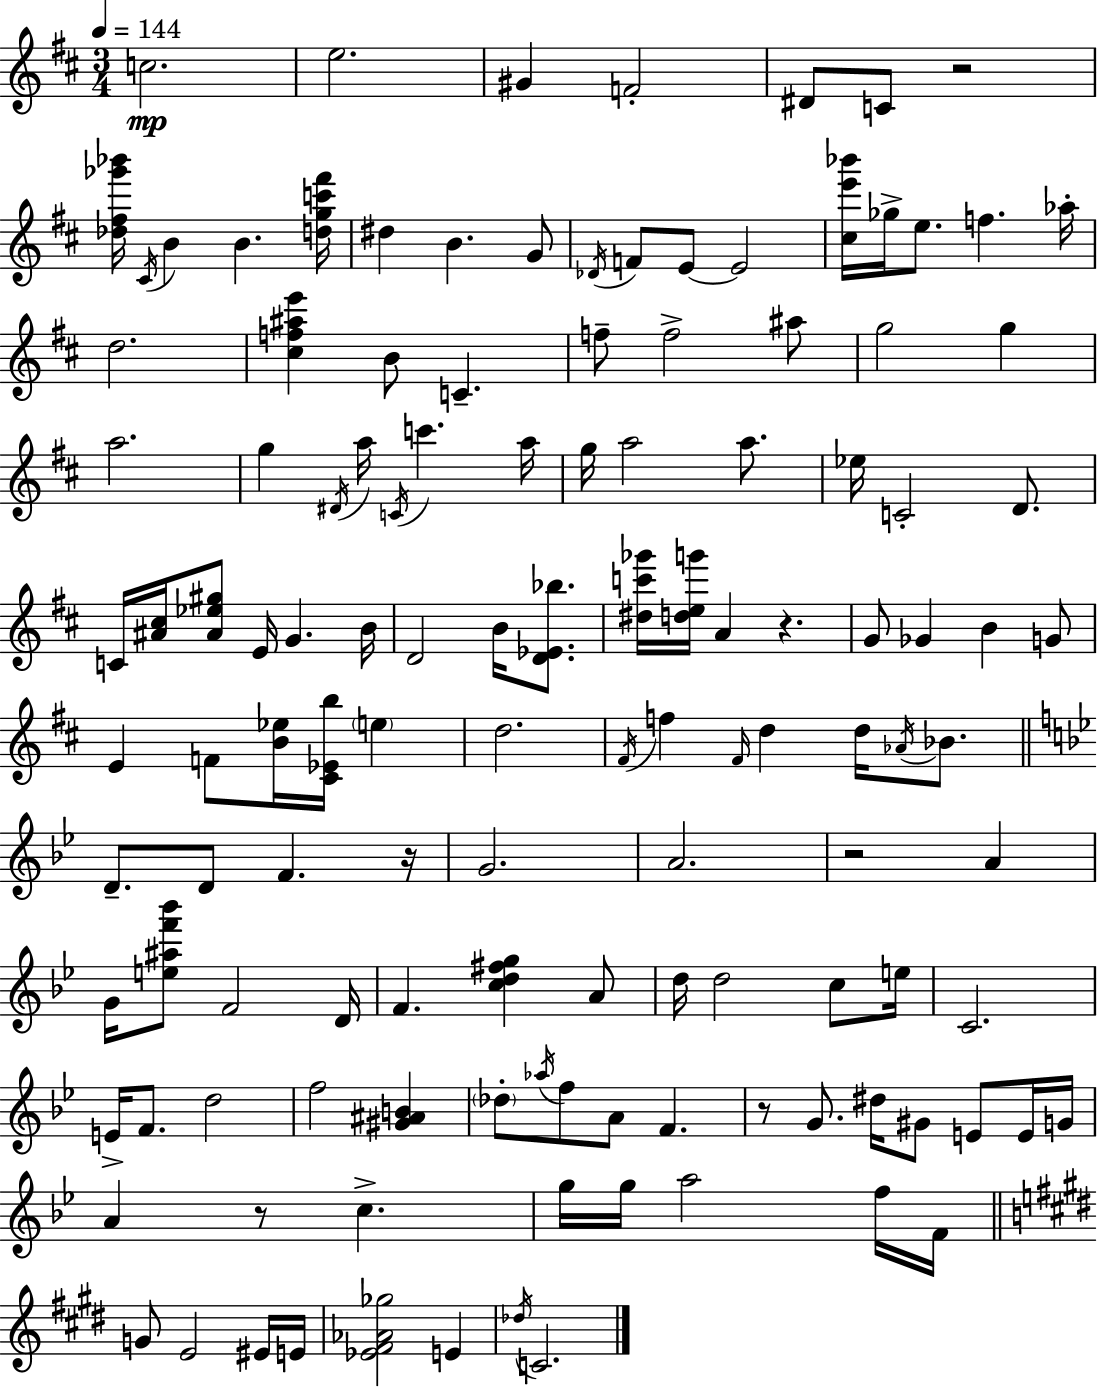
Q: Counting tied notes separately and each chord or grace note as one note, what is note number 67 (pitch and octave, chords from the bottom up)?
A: D5